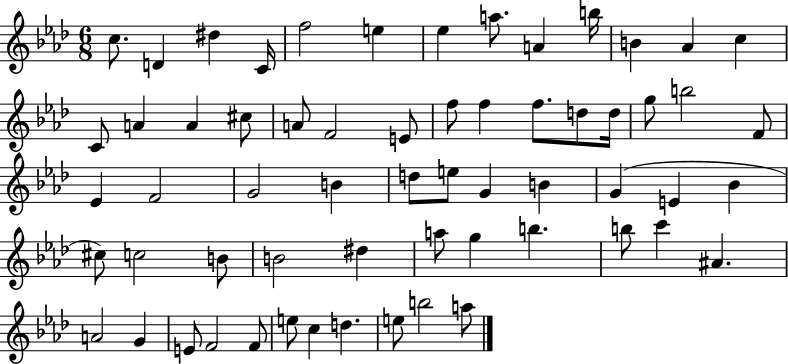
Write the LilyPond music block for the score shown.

{
  \clef treble
  \numericTimeSignature
  \time 6/8
  \key aes \major
  c''8. d'4 dis''4 c'16 | f''2 e''4 | ees''4 a''8. a'4 b''16 | b'4 aes'4 c''4 | \break c'8 a'4 a'4 cis''8 | a'8 f'2 e'8 | f''8 f''4 f''8. d''8 d''16 | g''8 b''2 f'8 | \break ees'4 f'2 | g'2 b'4 | d''8 e''8 g'4 b'4 | g'4( e'4 bes'4 | \break cis''8) c''2 b'8 | b'2 dis''4 | a''8 g''4 b''4. | b''8 c'''4 ais'4. | \break a'2 g'4 | e'8 f'2 f'8 | e''8 c''4 d''4. | e''8 b''2 a''8 | \break \bar "|."
}